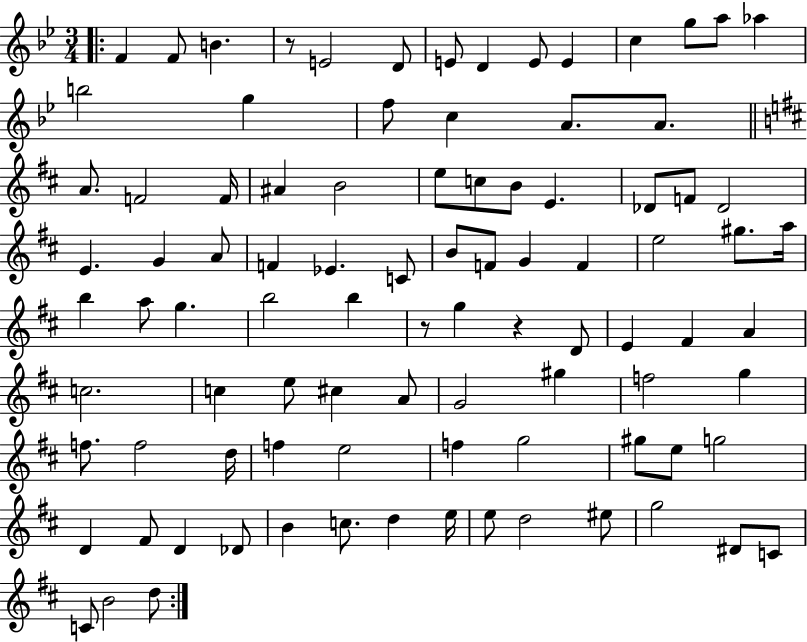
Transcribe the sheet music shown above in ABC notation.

X:1
T:
M:3/4
L:1/8
K:Bb
|: F2 F =B3 | z =E4 D | =E D2 =E =E2 | c2 g a _a2 |
=b4 g2 | f c2 A3/2 A3/2 ||
K:D
A3/2 =F4 =F/2 | ^A2 B4 | e =c B E3 | _D =F _D4 |
E3 G2 A | =F2 _E3 =C | B =F G2 =F2 | e4 ^g3/2 a/2 |
b2 a g3 | b4 b2 | z g2 z2 D | E2 F2 A2 |
=c6 | =c2 e ^c2 A | G4 ^g2 | =f4 g2 |
=f3/2 =f4 d/2 | =f2 e4 | =f2 g4 | ^g e =g4 |
D2 F D2 _D | B2 =c3/2 d2 e/2 | e d4 ^e | g4 ^D =C |
=C B4 d :|